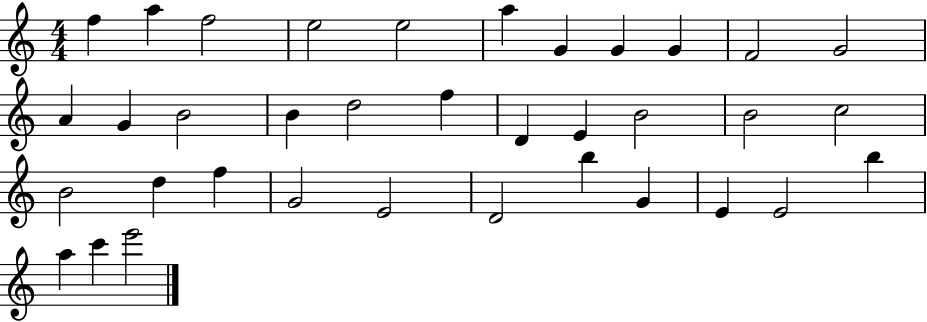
{
  \clef treble
  \numericTimeSignature
  \time 4/4
  \key c \major
  f''4 a''4 f''2 | e''2 e''2 | a''4 g'4 g'4 g'4 | f'2 g'2 | \break a'4 g'4 b'2 | b'4 d''2 f''4 | d'4 e'4 b'2 | b'2 c''2 | \break b'2 d''4 f''4 | g'2 e'2 | d'2 b''4 g'4 | e'4 e'2 b''4 | \break a''4 c'''4 e'''2 | \bar "|."
}